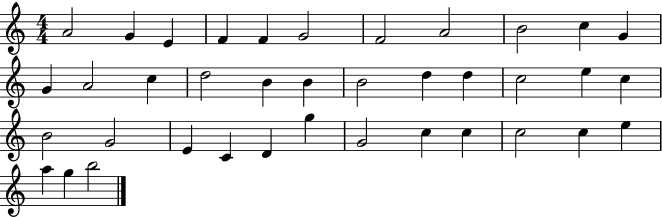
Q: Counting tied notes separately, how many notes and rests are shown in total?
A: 38